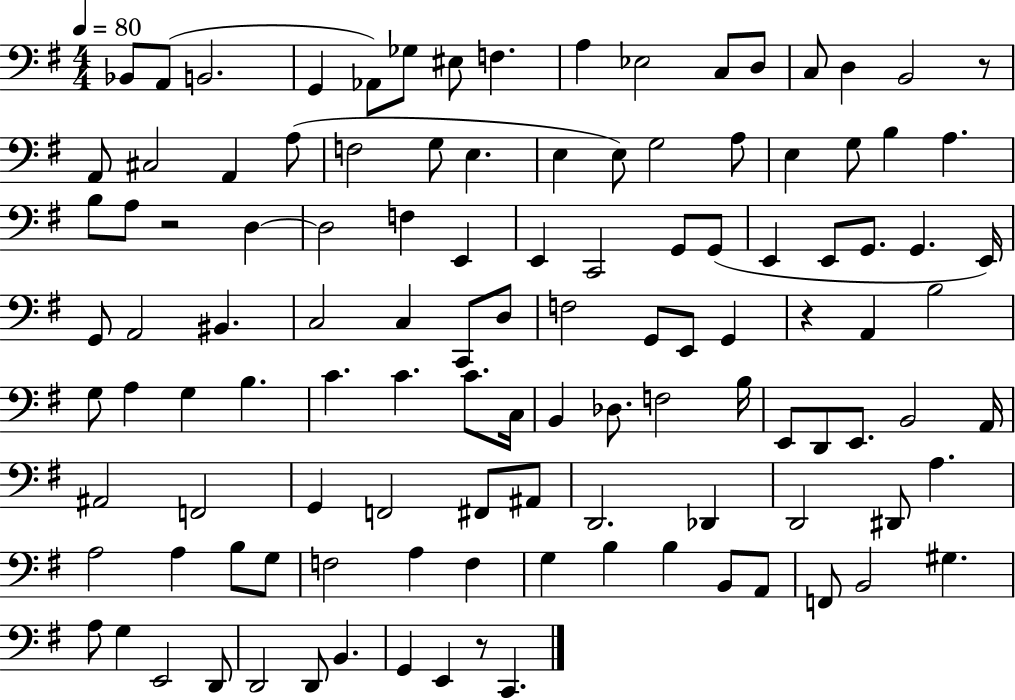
{
  \clef bass
  \numericTimeSignature
  \time 4/4
  \key g \major
  \tempo 4 = 80
  bes,8 a,8( b,2. | g,4 aes,8) ges8 eis8 f4. | a4 ees2 c8 d8 | c8 d4 b,2 r8 | \break a,8 cis2 a,4 a8( | f2 g8 e4. | e4 e8) g2 a8 | e4 g8 b4 a4. | \break b8 a8 r2 d4~ | d2 f4 e,4 | e,4 c,2 g,8 g,8( | e,4 e,8 g,8. g,4. e,16) | \break g,8 a,2 bis,4. | c2 c4 c,8 d8 | f2 g,8 e,8 g,4 | r4 a,4 b2 | \break g8 a4 g4 b4. | c'4. c'4. c'8. c16 | b,4 des8. f2 b16 | e,8 d,8 e,8. b,2 a,16 | \break ais,2 f,2 | g,4 f,2 fis,8 ais,8 | d,2. des,4 | d,2 dis,8 a4. | \break a2 a4 b8 g8 | f2 a4 f4 | g4 b4 b4 b,8 a,8 | f,8 b,2 gis4. | \break a8 g4 e,2 d,8 | d,2 d,8 b,4. | g,4 e,4 r8 c,4. | \bar "|."
}